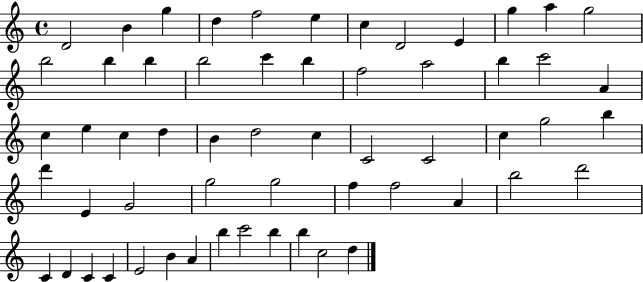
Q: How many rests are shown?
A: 0